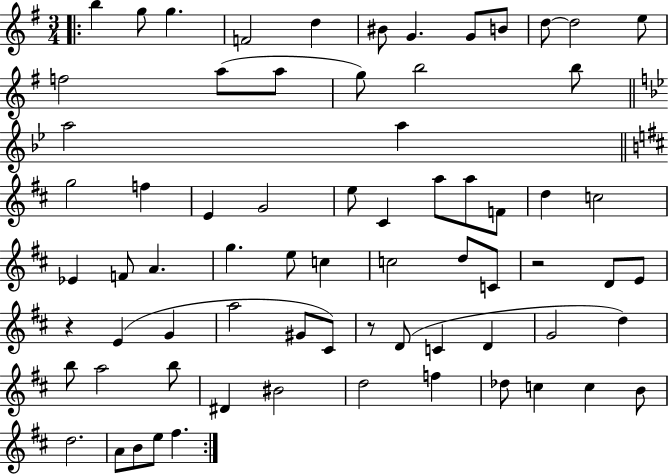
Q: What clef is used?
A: treble